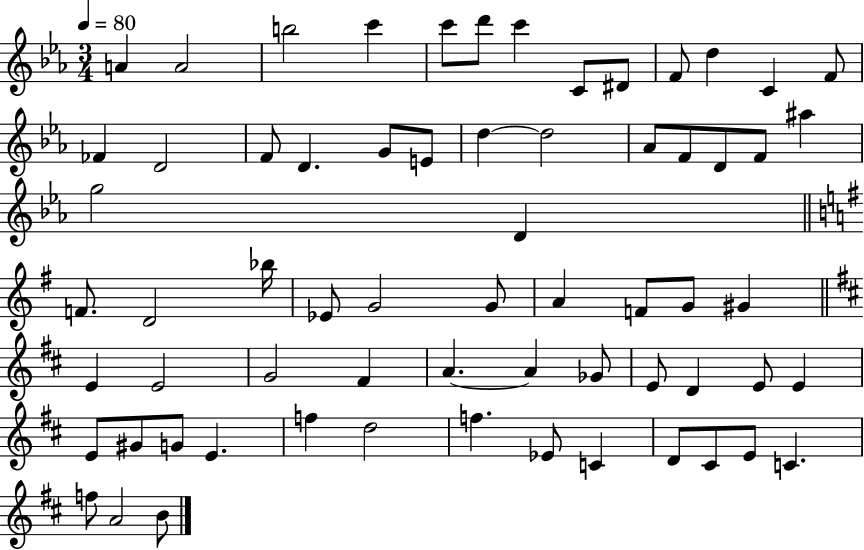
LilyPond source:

{
  \clef treble
  \numericTimeSignature
  \time 3/4
  \key ees \major
  \tempo 4 = 80
  a'4 a'2 | b''2 c'''4 | c'''8 d'''8 c'''4 c'8 dis'8 | f'8 d''4 c'4 f'8 | \break fes'4 d'2 | f'8 d'4. g'8 e'8 | d''4~ d''2 | aes'8 f'8 d'8 f'8 ais''4 | \break g''2 d'4 | \bar "||" \break \key e \minor f'8. d'2 bes''16 | ees'8 g'2 g'8 | a'4 f'8 g'8 gis'4 | \bar "||" \break \key d \major e'4 e'2 | g'2 fis'4 | a'4.~ a'4 ges'8 | e'8 d'4 e'8 e'4 | \break e'8 gis'8 g'8 e'4. | f''4 d''2 | f''4. ees'8 c'4 | d'8 cis'8 e'8 c'4. | \break f''8 a'2 b'8 | \bar "|."
}